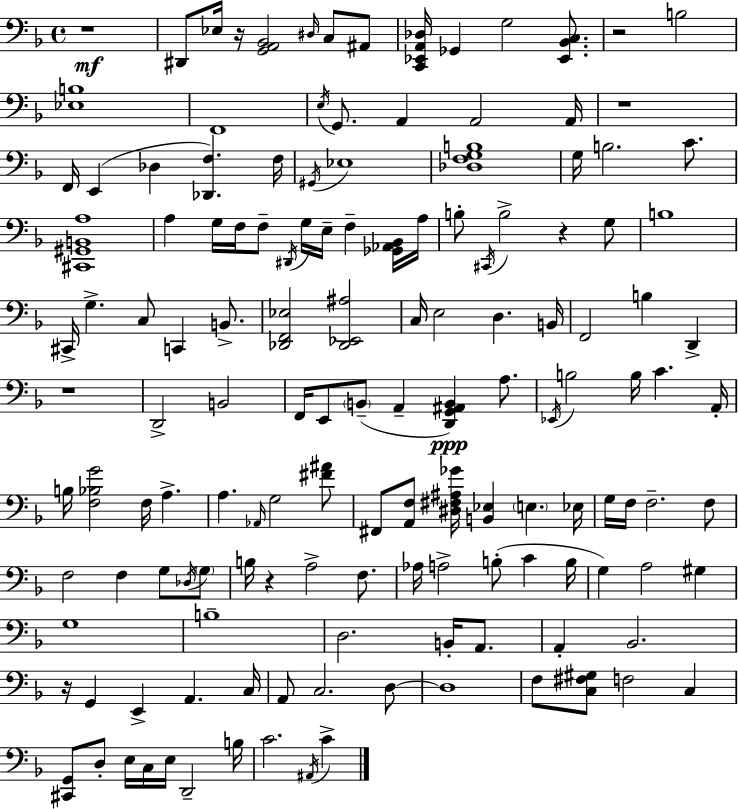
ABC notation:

X:1
T:
M:C
L:1/8
K:Dm clef=bass
!mf!z8 | ^D,, _E,/2 z/2 [G,,A,,B,,]4 {^D,/2} C, ^A,, | [C,,_E,,A,,_D,]/2 _G,,2 =G,4 [_E,,B,,C,]3/2 | z4 =B,4 |
[_E,=B,]8 | F,,8 | {/E,/2} G,,3/2 A,,2 A,,4 A,,/2 | z8 |
F,,/2 (E,,2 _D,2 [_D,,F,]3) F,/2 | {/^G,,/2} _E,8 | [_D,F,G,=B,]8 | G,/2 =B,6 C3/2 |
[^C,,^G,,=B,,A,]8 | A,2 G,/2 F,/2 !tenuto!F, {/^D,,/2} G,/2 !tenuto!E,/2 !tenuto!F,2 [_G,,_A,,B,,]/2 =A,/2 | .=B, {/^C,,/2} !accent!=B,4 z2 G, | =B,8 |
!accent!^C,,/2 !accent!G,3 =C, =C,,2 !accent!=B,,3/2 | [_D,,F,,_E,]4 [_D,,_E,,^A,]4 | C,/2 E,4 D,3 =B,,/2 | F,,4 =B,2 !accent!D,,2 |
z8 | !accent!D,,4 =B,,4 | F,,/2 E,, (!tenuto!=B,, !tenuto!A,,2 !ppp![D,,G,,^A,,=B,,]2) =A,3/2 | {/_E,,/2} =B,4 =B,/2 C3 .A,,/2 |
=B,/2 [F,_B,G]4 F,/2 !accent!A,3 | A,3 {_A,,/2} G,4 [^F^A] | ^F,, [A,,=F,] [^D,^F,^A,_G]/2 [=B,,_E,]2 =E,3 _E,/2 | G,/2 F,/2 !tenuto!F,6 F, |
F,4 F,2 G, {/_D,/2} G, | =B,/2 z2 !accent!A,4 F,3/2 | _A,/2 !accent!=A,4 (.=B, C2 =B,/2 | G,2) A,4 ^G,2 |
G,8 | !tenuto!=B,8 | D,6 .=B,,/2 A,,3/2 | .A,,2 B,,6 |
z/2 G,,2 !accent!E,,2 A,,3 C,/2 | A,, C,6 D,- | D,8 | F, [C,^F,^G,] =F,4 C,2 |
[^C,,G,,] .D, E,/2 =C,/2 E,/2 !tenuto!D,,4 =B,/2 | C6 {/^A,,/2} !accent!C2 |]